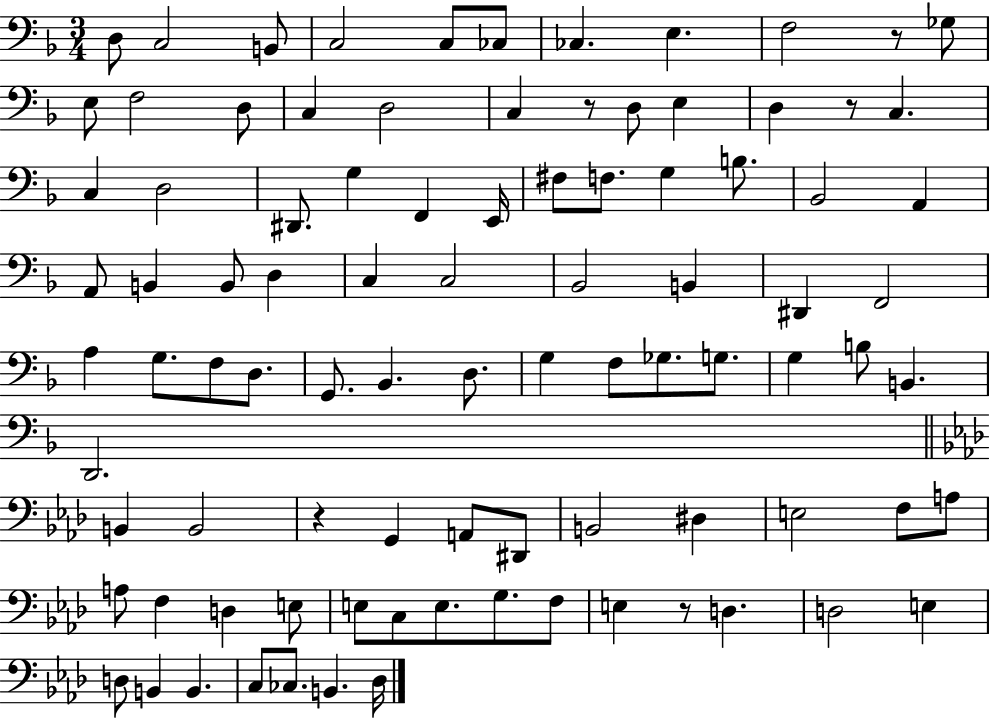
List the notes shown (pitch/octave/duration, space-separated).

D3/e C3/h B2/e C3/h C3/e Cb3/e Cb3/q. E3/q. F3/h R/e Gb3/e E3/e F3/h D3/e C3/q D3/h C3/q R/e D3/e E3/q D3/q R/e C3/q. C3/q D3/h D#2/e. G3/q F2/q E2/s F#3/e F3/e. G3/q B3/e. Bb2/h A2/q A2/e B2/q B2/e D3/q C3/q C3/h Bb2/h B2/q D#2/q F2/h A3/q G3/e. F3/e D3/e. G2/e. Bb2/q. D3/e. G3/q F3/e Gb3/e. G3/e. G3/q B3/e B2/q. D2/h. B2/q B2/h R/q G2/q A2/e D#2/e B2/h D#3/q E3/h F3/e A3/e A3/e F3/q D3/q E3/e E3/e C3/e E3/e. G3/e. F3/e E3/q R/e D3/q. D3/h E3/q D3/e B2/q B2/q. C3/e Cb3/e. B2/q. Db3/s